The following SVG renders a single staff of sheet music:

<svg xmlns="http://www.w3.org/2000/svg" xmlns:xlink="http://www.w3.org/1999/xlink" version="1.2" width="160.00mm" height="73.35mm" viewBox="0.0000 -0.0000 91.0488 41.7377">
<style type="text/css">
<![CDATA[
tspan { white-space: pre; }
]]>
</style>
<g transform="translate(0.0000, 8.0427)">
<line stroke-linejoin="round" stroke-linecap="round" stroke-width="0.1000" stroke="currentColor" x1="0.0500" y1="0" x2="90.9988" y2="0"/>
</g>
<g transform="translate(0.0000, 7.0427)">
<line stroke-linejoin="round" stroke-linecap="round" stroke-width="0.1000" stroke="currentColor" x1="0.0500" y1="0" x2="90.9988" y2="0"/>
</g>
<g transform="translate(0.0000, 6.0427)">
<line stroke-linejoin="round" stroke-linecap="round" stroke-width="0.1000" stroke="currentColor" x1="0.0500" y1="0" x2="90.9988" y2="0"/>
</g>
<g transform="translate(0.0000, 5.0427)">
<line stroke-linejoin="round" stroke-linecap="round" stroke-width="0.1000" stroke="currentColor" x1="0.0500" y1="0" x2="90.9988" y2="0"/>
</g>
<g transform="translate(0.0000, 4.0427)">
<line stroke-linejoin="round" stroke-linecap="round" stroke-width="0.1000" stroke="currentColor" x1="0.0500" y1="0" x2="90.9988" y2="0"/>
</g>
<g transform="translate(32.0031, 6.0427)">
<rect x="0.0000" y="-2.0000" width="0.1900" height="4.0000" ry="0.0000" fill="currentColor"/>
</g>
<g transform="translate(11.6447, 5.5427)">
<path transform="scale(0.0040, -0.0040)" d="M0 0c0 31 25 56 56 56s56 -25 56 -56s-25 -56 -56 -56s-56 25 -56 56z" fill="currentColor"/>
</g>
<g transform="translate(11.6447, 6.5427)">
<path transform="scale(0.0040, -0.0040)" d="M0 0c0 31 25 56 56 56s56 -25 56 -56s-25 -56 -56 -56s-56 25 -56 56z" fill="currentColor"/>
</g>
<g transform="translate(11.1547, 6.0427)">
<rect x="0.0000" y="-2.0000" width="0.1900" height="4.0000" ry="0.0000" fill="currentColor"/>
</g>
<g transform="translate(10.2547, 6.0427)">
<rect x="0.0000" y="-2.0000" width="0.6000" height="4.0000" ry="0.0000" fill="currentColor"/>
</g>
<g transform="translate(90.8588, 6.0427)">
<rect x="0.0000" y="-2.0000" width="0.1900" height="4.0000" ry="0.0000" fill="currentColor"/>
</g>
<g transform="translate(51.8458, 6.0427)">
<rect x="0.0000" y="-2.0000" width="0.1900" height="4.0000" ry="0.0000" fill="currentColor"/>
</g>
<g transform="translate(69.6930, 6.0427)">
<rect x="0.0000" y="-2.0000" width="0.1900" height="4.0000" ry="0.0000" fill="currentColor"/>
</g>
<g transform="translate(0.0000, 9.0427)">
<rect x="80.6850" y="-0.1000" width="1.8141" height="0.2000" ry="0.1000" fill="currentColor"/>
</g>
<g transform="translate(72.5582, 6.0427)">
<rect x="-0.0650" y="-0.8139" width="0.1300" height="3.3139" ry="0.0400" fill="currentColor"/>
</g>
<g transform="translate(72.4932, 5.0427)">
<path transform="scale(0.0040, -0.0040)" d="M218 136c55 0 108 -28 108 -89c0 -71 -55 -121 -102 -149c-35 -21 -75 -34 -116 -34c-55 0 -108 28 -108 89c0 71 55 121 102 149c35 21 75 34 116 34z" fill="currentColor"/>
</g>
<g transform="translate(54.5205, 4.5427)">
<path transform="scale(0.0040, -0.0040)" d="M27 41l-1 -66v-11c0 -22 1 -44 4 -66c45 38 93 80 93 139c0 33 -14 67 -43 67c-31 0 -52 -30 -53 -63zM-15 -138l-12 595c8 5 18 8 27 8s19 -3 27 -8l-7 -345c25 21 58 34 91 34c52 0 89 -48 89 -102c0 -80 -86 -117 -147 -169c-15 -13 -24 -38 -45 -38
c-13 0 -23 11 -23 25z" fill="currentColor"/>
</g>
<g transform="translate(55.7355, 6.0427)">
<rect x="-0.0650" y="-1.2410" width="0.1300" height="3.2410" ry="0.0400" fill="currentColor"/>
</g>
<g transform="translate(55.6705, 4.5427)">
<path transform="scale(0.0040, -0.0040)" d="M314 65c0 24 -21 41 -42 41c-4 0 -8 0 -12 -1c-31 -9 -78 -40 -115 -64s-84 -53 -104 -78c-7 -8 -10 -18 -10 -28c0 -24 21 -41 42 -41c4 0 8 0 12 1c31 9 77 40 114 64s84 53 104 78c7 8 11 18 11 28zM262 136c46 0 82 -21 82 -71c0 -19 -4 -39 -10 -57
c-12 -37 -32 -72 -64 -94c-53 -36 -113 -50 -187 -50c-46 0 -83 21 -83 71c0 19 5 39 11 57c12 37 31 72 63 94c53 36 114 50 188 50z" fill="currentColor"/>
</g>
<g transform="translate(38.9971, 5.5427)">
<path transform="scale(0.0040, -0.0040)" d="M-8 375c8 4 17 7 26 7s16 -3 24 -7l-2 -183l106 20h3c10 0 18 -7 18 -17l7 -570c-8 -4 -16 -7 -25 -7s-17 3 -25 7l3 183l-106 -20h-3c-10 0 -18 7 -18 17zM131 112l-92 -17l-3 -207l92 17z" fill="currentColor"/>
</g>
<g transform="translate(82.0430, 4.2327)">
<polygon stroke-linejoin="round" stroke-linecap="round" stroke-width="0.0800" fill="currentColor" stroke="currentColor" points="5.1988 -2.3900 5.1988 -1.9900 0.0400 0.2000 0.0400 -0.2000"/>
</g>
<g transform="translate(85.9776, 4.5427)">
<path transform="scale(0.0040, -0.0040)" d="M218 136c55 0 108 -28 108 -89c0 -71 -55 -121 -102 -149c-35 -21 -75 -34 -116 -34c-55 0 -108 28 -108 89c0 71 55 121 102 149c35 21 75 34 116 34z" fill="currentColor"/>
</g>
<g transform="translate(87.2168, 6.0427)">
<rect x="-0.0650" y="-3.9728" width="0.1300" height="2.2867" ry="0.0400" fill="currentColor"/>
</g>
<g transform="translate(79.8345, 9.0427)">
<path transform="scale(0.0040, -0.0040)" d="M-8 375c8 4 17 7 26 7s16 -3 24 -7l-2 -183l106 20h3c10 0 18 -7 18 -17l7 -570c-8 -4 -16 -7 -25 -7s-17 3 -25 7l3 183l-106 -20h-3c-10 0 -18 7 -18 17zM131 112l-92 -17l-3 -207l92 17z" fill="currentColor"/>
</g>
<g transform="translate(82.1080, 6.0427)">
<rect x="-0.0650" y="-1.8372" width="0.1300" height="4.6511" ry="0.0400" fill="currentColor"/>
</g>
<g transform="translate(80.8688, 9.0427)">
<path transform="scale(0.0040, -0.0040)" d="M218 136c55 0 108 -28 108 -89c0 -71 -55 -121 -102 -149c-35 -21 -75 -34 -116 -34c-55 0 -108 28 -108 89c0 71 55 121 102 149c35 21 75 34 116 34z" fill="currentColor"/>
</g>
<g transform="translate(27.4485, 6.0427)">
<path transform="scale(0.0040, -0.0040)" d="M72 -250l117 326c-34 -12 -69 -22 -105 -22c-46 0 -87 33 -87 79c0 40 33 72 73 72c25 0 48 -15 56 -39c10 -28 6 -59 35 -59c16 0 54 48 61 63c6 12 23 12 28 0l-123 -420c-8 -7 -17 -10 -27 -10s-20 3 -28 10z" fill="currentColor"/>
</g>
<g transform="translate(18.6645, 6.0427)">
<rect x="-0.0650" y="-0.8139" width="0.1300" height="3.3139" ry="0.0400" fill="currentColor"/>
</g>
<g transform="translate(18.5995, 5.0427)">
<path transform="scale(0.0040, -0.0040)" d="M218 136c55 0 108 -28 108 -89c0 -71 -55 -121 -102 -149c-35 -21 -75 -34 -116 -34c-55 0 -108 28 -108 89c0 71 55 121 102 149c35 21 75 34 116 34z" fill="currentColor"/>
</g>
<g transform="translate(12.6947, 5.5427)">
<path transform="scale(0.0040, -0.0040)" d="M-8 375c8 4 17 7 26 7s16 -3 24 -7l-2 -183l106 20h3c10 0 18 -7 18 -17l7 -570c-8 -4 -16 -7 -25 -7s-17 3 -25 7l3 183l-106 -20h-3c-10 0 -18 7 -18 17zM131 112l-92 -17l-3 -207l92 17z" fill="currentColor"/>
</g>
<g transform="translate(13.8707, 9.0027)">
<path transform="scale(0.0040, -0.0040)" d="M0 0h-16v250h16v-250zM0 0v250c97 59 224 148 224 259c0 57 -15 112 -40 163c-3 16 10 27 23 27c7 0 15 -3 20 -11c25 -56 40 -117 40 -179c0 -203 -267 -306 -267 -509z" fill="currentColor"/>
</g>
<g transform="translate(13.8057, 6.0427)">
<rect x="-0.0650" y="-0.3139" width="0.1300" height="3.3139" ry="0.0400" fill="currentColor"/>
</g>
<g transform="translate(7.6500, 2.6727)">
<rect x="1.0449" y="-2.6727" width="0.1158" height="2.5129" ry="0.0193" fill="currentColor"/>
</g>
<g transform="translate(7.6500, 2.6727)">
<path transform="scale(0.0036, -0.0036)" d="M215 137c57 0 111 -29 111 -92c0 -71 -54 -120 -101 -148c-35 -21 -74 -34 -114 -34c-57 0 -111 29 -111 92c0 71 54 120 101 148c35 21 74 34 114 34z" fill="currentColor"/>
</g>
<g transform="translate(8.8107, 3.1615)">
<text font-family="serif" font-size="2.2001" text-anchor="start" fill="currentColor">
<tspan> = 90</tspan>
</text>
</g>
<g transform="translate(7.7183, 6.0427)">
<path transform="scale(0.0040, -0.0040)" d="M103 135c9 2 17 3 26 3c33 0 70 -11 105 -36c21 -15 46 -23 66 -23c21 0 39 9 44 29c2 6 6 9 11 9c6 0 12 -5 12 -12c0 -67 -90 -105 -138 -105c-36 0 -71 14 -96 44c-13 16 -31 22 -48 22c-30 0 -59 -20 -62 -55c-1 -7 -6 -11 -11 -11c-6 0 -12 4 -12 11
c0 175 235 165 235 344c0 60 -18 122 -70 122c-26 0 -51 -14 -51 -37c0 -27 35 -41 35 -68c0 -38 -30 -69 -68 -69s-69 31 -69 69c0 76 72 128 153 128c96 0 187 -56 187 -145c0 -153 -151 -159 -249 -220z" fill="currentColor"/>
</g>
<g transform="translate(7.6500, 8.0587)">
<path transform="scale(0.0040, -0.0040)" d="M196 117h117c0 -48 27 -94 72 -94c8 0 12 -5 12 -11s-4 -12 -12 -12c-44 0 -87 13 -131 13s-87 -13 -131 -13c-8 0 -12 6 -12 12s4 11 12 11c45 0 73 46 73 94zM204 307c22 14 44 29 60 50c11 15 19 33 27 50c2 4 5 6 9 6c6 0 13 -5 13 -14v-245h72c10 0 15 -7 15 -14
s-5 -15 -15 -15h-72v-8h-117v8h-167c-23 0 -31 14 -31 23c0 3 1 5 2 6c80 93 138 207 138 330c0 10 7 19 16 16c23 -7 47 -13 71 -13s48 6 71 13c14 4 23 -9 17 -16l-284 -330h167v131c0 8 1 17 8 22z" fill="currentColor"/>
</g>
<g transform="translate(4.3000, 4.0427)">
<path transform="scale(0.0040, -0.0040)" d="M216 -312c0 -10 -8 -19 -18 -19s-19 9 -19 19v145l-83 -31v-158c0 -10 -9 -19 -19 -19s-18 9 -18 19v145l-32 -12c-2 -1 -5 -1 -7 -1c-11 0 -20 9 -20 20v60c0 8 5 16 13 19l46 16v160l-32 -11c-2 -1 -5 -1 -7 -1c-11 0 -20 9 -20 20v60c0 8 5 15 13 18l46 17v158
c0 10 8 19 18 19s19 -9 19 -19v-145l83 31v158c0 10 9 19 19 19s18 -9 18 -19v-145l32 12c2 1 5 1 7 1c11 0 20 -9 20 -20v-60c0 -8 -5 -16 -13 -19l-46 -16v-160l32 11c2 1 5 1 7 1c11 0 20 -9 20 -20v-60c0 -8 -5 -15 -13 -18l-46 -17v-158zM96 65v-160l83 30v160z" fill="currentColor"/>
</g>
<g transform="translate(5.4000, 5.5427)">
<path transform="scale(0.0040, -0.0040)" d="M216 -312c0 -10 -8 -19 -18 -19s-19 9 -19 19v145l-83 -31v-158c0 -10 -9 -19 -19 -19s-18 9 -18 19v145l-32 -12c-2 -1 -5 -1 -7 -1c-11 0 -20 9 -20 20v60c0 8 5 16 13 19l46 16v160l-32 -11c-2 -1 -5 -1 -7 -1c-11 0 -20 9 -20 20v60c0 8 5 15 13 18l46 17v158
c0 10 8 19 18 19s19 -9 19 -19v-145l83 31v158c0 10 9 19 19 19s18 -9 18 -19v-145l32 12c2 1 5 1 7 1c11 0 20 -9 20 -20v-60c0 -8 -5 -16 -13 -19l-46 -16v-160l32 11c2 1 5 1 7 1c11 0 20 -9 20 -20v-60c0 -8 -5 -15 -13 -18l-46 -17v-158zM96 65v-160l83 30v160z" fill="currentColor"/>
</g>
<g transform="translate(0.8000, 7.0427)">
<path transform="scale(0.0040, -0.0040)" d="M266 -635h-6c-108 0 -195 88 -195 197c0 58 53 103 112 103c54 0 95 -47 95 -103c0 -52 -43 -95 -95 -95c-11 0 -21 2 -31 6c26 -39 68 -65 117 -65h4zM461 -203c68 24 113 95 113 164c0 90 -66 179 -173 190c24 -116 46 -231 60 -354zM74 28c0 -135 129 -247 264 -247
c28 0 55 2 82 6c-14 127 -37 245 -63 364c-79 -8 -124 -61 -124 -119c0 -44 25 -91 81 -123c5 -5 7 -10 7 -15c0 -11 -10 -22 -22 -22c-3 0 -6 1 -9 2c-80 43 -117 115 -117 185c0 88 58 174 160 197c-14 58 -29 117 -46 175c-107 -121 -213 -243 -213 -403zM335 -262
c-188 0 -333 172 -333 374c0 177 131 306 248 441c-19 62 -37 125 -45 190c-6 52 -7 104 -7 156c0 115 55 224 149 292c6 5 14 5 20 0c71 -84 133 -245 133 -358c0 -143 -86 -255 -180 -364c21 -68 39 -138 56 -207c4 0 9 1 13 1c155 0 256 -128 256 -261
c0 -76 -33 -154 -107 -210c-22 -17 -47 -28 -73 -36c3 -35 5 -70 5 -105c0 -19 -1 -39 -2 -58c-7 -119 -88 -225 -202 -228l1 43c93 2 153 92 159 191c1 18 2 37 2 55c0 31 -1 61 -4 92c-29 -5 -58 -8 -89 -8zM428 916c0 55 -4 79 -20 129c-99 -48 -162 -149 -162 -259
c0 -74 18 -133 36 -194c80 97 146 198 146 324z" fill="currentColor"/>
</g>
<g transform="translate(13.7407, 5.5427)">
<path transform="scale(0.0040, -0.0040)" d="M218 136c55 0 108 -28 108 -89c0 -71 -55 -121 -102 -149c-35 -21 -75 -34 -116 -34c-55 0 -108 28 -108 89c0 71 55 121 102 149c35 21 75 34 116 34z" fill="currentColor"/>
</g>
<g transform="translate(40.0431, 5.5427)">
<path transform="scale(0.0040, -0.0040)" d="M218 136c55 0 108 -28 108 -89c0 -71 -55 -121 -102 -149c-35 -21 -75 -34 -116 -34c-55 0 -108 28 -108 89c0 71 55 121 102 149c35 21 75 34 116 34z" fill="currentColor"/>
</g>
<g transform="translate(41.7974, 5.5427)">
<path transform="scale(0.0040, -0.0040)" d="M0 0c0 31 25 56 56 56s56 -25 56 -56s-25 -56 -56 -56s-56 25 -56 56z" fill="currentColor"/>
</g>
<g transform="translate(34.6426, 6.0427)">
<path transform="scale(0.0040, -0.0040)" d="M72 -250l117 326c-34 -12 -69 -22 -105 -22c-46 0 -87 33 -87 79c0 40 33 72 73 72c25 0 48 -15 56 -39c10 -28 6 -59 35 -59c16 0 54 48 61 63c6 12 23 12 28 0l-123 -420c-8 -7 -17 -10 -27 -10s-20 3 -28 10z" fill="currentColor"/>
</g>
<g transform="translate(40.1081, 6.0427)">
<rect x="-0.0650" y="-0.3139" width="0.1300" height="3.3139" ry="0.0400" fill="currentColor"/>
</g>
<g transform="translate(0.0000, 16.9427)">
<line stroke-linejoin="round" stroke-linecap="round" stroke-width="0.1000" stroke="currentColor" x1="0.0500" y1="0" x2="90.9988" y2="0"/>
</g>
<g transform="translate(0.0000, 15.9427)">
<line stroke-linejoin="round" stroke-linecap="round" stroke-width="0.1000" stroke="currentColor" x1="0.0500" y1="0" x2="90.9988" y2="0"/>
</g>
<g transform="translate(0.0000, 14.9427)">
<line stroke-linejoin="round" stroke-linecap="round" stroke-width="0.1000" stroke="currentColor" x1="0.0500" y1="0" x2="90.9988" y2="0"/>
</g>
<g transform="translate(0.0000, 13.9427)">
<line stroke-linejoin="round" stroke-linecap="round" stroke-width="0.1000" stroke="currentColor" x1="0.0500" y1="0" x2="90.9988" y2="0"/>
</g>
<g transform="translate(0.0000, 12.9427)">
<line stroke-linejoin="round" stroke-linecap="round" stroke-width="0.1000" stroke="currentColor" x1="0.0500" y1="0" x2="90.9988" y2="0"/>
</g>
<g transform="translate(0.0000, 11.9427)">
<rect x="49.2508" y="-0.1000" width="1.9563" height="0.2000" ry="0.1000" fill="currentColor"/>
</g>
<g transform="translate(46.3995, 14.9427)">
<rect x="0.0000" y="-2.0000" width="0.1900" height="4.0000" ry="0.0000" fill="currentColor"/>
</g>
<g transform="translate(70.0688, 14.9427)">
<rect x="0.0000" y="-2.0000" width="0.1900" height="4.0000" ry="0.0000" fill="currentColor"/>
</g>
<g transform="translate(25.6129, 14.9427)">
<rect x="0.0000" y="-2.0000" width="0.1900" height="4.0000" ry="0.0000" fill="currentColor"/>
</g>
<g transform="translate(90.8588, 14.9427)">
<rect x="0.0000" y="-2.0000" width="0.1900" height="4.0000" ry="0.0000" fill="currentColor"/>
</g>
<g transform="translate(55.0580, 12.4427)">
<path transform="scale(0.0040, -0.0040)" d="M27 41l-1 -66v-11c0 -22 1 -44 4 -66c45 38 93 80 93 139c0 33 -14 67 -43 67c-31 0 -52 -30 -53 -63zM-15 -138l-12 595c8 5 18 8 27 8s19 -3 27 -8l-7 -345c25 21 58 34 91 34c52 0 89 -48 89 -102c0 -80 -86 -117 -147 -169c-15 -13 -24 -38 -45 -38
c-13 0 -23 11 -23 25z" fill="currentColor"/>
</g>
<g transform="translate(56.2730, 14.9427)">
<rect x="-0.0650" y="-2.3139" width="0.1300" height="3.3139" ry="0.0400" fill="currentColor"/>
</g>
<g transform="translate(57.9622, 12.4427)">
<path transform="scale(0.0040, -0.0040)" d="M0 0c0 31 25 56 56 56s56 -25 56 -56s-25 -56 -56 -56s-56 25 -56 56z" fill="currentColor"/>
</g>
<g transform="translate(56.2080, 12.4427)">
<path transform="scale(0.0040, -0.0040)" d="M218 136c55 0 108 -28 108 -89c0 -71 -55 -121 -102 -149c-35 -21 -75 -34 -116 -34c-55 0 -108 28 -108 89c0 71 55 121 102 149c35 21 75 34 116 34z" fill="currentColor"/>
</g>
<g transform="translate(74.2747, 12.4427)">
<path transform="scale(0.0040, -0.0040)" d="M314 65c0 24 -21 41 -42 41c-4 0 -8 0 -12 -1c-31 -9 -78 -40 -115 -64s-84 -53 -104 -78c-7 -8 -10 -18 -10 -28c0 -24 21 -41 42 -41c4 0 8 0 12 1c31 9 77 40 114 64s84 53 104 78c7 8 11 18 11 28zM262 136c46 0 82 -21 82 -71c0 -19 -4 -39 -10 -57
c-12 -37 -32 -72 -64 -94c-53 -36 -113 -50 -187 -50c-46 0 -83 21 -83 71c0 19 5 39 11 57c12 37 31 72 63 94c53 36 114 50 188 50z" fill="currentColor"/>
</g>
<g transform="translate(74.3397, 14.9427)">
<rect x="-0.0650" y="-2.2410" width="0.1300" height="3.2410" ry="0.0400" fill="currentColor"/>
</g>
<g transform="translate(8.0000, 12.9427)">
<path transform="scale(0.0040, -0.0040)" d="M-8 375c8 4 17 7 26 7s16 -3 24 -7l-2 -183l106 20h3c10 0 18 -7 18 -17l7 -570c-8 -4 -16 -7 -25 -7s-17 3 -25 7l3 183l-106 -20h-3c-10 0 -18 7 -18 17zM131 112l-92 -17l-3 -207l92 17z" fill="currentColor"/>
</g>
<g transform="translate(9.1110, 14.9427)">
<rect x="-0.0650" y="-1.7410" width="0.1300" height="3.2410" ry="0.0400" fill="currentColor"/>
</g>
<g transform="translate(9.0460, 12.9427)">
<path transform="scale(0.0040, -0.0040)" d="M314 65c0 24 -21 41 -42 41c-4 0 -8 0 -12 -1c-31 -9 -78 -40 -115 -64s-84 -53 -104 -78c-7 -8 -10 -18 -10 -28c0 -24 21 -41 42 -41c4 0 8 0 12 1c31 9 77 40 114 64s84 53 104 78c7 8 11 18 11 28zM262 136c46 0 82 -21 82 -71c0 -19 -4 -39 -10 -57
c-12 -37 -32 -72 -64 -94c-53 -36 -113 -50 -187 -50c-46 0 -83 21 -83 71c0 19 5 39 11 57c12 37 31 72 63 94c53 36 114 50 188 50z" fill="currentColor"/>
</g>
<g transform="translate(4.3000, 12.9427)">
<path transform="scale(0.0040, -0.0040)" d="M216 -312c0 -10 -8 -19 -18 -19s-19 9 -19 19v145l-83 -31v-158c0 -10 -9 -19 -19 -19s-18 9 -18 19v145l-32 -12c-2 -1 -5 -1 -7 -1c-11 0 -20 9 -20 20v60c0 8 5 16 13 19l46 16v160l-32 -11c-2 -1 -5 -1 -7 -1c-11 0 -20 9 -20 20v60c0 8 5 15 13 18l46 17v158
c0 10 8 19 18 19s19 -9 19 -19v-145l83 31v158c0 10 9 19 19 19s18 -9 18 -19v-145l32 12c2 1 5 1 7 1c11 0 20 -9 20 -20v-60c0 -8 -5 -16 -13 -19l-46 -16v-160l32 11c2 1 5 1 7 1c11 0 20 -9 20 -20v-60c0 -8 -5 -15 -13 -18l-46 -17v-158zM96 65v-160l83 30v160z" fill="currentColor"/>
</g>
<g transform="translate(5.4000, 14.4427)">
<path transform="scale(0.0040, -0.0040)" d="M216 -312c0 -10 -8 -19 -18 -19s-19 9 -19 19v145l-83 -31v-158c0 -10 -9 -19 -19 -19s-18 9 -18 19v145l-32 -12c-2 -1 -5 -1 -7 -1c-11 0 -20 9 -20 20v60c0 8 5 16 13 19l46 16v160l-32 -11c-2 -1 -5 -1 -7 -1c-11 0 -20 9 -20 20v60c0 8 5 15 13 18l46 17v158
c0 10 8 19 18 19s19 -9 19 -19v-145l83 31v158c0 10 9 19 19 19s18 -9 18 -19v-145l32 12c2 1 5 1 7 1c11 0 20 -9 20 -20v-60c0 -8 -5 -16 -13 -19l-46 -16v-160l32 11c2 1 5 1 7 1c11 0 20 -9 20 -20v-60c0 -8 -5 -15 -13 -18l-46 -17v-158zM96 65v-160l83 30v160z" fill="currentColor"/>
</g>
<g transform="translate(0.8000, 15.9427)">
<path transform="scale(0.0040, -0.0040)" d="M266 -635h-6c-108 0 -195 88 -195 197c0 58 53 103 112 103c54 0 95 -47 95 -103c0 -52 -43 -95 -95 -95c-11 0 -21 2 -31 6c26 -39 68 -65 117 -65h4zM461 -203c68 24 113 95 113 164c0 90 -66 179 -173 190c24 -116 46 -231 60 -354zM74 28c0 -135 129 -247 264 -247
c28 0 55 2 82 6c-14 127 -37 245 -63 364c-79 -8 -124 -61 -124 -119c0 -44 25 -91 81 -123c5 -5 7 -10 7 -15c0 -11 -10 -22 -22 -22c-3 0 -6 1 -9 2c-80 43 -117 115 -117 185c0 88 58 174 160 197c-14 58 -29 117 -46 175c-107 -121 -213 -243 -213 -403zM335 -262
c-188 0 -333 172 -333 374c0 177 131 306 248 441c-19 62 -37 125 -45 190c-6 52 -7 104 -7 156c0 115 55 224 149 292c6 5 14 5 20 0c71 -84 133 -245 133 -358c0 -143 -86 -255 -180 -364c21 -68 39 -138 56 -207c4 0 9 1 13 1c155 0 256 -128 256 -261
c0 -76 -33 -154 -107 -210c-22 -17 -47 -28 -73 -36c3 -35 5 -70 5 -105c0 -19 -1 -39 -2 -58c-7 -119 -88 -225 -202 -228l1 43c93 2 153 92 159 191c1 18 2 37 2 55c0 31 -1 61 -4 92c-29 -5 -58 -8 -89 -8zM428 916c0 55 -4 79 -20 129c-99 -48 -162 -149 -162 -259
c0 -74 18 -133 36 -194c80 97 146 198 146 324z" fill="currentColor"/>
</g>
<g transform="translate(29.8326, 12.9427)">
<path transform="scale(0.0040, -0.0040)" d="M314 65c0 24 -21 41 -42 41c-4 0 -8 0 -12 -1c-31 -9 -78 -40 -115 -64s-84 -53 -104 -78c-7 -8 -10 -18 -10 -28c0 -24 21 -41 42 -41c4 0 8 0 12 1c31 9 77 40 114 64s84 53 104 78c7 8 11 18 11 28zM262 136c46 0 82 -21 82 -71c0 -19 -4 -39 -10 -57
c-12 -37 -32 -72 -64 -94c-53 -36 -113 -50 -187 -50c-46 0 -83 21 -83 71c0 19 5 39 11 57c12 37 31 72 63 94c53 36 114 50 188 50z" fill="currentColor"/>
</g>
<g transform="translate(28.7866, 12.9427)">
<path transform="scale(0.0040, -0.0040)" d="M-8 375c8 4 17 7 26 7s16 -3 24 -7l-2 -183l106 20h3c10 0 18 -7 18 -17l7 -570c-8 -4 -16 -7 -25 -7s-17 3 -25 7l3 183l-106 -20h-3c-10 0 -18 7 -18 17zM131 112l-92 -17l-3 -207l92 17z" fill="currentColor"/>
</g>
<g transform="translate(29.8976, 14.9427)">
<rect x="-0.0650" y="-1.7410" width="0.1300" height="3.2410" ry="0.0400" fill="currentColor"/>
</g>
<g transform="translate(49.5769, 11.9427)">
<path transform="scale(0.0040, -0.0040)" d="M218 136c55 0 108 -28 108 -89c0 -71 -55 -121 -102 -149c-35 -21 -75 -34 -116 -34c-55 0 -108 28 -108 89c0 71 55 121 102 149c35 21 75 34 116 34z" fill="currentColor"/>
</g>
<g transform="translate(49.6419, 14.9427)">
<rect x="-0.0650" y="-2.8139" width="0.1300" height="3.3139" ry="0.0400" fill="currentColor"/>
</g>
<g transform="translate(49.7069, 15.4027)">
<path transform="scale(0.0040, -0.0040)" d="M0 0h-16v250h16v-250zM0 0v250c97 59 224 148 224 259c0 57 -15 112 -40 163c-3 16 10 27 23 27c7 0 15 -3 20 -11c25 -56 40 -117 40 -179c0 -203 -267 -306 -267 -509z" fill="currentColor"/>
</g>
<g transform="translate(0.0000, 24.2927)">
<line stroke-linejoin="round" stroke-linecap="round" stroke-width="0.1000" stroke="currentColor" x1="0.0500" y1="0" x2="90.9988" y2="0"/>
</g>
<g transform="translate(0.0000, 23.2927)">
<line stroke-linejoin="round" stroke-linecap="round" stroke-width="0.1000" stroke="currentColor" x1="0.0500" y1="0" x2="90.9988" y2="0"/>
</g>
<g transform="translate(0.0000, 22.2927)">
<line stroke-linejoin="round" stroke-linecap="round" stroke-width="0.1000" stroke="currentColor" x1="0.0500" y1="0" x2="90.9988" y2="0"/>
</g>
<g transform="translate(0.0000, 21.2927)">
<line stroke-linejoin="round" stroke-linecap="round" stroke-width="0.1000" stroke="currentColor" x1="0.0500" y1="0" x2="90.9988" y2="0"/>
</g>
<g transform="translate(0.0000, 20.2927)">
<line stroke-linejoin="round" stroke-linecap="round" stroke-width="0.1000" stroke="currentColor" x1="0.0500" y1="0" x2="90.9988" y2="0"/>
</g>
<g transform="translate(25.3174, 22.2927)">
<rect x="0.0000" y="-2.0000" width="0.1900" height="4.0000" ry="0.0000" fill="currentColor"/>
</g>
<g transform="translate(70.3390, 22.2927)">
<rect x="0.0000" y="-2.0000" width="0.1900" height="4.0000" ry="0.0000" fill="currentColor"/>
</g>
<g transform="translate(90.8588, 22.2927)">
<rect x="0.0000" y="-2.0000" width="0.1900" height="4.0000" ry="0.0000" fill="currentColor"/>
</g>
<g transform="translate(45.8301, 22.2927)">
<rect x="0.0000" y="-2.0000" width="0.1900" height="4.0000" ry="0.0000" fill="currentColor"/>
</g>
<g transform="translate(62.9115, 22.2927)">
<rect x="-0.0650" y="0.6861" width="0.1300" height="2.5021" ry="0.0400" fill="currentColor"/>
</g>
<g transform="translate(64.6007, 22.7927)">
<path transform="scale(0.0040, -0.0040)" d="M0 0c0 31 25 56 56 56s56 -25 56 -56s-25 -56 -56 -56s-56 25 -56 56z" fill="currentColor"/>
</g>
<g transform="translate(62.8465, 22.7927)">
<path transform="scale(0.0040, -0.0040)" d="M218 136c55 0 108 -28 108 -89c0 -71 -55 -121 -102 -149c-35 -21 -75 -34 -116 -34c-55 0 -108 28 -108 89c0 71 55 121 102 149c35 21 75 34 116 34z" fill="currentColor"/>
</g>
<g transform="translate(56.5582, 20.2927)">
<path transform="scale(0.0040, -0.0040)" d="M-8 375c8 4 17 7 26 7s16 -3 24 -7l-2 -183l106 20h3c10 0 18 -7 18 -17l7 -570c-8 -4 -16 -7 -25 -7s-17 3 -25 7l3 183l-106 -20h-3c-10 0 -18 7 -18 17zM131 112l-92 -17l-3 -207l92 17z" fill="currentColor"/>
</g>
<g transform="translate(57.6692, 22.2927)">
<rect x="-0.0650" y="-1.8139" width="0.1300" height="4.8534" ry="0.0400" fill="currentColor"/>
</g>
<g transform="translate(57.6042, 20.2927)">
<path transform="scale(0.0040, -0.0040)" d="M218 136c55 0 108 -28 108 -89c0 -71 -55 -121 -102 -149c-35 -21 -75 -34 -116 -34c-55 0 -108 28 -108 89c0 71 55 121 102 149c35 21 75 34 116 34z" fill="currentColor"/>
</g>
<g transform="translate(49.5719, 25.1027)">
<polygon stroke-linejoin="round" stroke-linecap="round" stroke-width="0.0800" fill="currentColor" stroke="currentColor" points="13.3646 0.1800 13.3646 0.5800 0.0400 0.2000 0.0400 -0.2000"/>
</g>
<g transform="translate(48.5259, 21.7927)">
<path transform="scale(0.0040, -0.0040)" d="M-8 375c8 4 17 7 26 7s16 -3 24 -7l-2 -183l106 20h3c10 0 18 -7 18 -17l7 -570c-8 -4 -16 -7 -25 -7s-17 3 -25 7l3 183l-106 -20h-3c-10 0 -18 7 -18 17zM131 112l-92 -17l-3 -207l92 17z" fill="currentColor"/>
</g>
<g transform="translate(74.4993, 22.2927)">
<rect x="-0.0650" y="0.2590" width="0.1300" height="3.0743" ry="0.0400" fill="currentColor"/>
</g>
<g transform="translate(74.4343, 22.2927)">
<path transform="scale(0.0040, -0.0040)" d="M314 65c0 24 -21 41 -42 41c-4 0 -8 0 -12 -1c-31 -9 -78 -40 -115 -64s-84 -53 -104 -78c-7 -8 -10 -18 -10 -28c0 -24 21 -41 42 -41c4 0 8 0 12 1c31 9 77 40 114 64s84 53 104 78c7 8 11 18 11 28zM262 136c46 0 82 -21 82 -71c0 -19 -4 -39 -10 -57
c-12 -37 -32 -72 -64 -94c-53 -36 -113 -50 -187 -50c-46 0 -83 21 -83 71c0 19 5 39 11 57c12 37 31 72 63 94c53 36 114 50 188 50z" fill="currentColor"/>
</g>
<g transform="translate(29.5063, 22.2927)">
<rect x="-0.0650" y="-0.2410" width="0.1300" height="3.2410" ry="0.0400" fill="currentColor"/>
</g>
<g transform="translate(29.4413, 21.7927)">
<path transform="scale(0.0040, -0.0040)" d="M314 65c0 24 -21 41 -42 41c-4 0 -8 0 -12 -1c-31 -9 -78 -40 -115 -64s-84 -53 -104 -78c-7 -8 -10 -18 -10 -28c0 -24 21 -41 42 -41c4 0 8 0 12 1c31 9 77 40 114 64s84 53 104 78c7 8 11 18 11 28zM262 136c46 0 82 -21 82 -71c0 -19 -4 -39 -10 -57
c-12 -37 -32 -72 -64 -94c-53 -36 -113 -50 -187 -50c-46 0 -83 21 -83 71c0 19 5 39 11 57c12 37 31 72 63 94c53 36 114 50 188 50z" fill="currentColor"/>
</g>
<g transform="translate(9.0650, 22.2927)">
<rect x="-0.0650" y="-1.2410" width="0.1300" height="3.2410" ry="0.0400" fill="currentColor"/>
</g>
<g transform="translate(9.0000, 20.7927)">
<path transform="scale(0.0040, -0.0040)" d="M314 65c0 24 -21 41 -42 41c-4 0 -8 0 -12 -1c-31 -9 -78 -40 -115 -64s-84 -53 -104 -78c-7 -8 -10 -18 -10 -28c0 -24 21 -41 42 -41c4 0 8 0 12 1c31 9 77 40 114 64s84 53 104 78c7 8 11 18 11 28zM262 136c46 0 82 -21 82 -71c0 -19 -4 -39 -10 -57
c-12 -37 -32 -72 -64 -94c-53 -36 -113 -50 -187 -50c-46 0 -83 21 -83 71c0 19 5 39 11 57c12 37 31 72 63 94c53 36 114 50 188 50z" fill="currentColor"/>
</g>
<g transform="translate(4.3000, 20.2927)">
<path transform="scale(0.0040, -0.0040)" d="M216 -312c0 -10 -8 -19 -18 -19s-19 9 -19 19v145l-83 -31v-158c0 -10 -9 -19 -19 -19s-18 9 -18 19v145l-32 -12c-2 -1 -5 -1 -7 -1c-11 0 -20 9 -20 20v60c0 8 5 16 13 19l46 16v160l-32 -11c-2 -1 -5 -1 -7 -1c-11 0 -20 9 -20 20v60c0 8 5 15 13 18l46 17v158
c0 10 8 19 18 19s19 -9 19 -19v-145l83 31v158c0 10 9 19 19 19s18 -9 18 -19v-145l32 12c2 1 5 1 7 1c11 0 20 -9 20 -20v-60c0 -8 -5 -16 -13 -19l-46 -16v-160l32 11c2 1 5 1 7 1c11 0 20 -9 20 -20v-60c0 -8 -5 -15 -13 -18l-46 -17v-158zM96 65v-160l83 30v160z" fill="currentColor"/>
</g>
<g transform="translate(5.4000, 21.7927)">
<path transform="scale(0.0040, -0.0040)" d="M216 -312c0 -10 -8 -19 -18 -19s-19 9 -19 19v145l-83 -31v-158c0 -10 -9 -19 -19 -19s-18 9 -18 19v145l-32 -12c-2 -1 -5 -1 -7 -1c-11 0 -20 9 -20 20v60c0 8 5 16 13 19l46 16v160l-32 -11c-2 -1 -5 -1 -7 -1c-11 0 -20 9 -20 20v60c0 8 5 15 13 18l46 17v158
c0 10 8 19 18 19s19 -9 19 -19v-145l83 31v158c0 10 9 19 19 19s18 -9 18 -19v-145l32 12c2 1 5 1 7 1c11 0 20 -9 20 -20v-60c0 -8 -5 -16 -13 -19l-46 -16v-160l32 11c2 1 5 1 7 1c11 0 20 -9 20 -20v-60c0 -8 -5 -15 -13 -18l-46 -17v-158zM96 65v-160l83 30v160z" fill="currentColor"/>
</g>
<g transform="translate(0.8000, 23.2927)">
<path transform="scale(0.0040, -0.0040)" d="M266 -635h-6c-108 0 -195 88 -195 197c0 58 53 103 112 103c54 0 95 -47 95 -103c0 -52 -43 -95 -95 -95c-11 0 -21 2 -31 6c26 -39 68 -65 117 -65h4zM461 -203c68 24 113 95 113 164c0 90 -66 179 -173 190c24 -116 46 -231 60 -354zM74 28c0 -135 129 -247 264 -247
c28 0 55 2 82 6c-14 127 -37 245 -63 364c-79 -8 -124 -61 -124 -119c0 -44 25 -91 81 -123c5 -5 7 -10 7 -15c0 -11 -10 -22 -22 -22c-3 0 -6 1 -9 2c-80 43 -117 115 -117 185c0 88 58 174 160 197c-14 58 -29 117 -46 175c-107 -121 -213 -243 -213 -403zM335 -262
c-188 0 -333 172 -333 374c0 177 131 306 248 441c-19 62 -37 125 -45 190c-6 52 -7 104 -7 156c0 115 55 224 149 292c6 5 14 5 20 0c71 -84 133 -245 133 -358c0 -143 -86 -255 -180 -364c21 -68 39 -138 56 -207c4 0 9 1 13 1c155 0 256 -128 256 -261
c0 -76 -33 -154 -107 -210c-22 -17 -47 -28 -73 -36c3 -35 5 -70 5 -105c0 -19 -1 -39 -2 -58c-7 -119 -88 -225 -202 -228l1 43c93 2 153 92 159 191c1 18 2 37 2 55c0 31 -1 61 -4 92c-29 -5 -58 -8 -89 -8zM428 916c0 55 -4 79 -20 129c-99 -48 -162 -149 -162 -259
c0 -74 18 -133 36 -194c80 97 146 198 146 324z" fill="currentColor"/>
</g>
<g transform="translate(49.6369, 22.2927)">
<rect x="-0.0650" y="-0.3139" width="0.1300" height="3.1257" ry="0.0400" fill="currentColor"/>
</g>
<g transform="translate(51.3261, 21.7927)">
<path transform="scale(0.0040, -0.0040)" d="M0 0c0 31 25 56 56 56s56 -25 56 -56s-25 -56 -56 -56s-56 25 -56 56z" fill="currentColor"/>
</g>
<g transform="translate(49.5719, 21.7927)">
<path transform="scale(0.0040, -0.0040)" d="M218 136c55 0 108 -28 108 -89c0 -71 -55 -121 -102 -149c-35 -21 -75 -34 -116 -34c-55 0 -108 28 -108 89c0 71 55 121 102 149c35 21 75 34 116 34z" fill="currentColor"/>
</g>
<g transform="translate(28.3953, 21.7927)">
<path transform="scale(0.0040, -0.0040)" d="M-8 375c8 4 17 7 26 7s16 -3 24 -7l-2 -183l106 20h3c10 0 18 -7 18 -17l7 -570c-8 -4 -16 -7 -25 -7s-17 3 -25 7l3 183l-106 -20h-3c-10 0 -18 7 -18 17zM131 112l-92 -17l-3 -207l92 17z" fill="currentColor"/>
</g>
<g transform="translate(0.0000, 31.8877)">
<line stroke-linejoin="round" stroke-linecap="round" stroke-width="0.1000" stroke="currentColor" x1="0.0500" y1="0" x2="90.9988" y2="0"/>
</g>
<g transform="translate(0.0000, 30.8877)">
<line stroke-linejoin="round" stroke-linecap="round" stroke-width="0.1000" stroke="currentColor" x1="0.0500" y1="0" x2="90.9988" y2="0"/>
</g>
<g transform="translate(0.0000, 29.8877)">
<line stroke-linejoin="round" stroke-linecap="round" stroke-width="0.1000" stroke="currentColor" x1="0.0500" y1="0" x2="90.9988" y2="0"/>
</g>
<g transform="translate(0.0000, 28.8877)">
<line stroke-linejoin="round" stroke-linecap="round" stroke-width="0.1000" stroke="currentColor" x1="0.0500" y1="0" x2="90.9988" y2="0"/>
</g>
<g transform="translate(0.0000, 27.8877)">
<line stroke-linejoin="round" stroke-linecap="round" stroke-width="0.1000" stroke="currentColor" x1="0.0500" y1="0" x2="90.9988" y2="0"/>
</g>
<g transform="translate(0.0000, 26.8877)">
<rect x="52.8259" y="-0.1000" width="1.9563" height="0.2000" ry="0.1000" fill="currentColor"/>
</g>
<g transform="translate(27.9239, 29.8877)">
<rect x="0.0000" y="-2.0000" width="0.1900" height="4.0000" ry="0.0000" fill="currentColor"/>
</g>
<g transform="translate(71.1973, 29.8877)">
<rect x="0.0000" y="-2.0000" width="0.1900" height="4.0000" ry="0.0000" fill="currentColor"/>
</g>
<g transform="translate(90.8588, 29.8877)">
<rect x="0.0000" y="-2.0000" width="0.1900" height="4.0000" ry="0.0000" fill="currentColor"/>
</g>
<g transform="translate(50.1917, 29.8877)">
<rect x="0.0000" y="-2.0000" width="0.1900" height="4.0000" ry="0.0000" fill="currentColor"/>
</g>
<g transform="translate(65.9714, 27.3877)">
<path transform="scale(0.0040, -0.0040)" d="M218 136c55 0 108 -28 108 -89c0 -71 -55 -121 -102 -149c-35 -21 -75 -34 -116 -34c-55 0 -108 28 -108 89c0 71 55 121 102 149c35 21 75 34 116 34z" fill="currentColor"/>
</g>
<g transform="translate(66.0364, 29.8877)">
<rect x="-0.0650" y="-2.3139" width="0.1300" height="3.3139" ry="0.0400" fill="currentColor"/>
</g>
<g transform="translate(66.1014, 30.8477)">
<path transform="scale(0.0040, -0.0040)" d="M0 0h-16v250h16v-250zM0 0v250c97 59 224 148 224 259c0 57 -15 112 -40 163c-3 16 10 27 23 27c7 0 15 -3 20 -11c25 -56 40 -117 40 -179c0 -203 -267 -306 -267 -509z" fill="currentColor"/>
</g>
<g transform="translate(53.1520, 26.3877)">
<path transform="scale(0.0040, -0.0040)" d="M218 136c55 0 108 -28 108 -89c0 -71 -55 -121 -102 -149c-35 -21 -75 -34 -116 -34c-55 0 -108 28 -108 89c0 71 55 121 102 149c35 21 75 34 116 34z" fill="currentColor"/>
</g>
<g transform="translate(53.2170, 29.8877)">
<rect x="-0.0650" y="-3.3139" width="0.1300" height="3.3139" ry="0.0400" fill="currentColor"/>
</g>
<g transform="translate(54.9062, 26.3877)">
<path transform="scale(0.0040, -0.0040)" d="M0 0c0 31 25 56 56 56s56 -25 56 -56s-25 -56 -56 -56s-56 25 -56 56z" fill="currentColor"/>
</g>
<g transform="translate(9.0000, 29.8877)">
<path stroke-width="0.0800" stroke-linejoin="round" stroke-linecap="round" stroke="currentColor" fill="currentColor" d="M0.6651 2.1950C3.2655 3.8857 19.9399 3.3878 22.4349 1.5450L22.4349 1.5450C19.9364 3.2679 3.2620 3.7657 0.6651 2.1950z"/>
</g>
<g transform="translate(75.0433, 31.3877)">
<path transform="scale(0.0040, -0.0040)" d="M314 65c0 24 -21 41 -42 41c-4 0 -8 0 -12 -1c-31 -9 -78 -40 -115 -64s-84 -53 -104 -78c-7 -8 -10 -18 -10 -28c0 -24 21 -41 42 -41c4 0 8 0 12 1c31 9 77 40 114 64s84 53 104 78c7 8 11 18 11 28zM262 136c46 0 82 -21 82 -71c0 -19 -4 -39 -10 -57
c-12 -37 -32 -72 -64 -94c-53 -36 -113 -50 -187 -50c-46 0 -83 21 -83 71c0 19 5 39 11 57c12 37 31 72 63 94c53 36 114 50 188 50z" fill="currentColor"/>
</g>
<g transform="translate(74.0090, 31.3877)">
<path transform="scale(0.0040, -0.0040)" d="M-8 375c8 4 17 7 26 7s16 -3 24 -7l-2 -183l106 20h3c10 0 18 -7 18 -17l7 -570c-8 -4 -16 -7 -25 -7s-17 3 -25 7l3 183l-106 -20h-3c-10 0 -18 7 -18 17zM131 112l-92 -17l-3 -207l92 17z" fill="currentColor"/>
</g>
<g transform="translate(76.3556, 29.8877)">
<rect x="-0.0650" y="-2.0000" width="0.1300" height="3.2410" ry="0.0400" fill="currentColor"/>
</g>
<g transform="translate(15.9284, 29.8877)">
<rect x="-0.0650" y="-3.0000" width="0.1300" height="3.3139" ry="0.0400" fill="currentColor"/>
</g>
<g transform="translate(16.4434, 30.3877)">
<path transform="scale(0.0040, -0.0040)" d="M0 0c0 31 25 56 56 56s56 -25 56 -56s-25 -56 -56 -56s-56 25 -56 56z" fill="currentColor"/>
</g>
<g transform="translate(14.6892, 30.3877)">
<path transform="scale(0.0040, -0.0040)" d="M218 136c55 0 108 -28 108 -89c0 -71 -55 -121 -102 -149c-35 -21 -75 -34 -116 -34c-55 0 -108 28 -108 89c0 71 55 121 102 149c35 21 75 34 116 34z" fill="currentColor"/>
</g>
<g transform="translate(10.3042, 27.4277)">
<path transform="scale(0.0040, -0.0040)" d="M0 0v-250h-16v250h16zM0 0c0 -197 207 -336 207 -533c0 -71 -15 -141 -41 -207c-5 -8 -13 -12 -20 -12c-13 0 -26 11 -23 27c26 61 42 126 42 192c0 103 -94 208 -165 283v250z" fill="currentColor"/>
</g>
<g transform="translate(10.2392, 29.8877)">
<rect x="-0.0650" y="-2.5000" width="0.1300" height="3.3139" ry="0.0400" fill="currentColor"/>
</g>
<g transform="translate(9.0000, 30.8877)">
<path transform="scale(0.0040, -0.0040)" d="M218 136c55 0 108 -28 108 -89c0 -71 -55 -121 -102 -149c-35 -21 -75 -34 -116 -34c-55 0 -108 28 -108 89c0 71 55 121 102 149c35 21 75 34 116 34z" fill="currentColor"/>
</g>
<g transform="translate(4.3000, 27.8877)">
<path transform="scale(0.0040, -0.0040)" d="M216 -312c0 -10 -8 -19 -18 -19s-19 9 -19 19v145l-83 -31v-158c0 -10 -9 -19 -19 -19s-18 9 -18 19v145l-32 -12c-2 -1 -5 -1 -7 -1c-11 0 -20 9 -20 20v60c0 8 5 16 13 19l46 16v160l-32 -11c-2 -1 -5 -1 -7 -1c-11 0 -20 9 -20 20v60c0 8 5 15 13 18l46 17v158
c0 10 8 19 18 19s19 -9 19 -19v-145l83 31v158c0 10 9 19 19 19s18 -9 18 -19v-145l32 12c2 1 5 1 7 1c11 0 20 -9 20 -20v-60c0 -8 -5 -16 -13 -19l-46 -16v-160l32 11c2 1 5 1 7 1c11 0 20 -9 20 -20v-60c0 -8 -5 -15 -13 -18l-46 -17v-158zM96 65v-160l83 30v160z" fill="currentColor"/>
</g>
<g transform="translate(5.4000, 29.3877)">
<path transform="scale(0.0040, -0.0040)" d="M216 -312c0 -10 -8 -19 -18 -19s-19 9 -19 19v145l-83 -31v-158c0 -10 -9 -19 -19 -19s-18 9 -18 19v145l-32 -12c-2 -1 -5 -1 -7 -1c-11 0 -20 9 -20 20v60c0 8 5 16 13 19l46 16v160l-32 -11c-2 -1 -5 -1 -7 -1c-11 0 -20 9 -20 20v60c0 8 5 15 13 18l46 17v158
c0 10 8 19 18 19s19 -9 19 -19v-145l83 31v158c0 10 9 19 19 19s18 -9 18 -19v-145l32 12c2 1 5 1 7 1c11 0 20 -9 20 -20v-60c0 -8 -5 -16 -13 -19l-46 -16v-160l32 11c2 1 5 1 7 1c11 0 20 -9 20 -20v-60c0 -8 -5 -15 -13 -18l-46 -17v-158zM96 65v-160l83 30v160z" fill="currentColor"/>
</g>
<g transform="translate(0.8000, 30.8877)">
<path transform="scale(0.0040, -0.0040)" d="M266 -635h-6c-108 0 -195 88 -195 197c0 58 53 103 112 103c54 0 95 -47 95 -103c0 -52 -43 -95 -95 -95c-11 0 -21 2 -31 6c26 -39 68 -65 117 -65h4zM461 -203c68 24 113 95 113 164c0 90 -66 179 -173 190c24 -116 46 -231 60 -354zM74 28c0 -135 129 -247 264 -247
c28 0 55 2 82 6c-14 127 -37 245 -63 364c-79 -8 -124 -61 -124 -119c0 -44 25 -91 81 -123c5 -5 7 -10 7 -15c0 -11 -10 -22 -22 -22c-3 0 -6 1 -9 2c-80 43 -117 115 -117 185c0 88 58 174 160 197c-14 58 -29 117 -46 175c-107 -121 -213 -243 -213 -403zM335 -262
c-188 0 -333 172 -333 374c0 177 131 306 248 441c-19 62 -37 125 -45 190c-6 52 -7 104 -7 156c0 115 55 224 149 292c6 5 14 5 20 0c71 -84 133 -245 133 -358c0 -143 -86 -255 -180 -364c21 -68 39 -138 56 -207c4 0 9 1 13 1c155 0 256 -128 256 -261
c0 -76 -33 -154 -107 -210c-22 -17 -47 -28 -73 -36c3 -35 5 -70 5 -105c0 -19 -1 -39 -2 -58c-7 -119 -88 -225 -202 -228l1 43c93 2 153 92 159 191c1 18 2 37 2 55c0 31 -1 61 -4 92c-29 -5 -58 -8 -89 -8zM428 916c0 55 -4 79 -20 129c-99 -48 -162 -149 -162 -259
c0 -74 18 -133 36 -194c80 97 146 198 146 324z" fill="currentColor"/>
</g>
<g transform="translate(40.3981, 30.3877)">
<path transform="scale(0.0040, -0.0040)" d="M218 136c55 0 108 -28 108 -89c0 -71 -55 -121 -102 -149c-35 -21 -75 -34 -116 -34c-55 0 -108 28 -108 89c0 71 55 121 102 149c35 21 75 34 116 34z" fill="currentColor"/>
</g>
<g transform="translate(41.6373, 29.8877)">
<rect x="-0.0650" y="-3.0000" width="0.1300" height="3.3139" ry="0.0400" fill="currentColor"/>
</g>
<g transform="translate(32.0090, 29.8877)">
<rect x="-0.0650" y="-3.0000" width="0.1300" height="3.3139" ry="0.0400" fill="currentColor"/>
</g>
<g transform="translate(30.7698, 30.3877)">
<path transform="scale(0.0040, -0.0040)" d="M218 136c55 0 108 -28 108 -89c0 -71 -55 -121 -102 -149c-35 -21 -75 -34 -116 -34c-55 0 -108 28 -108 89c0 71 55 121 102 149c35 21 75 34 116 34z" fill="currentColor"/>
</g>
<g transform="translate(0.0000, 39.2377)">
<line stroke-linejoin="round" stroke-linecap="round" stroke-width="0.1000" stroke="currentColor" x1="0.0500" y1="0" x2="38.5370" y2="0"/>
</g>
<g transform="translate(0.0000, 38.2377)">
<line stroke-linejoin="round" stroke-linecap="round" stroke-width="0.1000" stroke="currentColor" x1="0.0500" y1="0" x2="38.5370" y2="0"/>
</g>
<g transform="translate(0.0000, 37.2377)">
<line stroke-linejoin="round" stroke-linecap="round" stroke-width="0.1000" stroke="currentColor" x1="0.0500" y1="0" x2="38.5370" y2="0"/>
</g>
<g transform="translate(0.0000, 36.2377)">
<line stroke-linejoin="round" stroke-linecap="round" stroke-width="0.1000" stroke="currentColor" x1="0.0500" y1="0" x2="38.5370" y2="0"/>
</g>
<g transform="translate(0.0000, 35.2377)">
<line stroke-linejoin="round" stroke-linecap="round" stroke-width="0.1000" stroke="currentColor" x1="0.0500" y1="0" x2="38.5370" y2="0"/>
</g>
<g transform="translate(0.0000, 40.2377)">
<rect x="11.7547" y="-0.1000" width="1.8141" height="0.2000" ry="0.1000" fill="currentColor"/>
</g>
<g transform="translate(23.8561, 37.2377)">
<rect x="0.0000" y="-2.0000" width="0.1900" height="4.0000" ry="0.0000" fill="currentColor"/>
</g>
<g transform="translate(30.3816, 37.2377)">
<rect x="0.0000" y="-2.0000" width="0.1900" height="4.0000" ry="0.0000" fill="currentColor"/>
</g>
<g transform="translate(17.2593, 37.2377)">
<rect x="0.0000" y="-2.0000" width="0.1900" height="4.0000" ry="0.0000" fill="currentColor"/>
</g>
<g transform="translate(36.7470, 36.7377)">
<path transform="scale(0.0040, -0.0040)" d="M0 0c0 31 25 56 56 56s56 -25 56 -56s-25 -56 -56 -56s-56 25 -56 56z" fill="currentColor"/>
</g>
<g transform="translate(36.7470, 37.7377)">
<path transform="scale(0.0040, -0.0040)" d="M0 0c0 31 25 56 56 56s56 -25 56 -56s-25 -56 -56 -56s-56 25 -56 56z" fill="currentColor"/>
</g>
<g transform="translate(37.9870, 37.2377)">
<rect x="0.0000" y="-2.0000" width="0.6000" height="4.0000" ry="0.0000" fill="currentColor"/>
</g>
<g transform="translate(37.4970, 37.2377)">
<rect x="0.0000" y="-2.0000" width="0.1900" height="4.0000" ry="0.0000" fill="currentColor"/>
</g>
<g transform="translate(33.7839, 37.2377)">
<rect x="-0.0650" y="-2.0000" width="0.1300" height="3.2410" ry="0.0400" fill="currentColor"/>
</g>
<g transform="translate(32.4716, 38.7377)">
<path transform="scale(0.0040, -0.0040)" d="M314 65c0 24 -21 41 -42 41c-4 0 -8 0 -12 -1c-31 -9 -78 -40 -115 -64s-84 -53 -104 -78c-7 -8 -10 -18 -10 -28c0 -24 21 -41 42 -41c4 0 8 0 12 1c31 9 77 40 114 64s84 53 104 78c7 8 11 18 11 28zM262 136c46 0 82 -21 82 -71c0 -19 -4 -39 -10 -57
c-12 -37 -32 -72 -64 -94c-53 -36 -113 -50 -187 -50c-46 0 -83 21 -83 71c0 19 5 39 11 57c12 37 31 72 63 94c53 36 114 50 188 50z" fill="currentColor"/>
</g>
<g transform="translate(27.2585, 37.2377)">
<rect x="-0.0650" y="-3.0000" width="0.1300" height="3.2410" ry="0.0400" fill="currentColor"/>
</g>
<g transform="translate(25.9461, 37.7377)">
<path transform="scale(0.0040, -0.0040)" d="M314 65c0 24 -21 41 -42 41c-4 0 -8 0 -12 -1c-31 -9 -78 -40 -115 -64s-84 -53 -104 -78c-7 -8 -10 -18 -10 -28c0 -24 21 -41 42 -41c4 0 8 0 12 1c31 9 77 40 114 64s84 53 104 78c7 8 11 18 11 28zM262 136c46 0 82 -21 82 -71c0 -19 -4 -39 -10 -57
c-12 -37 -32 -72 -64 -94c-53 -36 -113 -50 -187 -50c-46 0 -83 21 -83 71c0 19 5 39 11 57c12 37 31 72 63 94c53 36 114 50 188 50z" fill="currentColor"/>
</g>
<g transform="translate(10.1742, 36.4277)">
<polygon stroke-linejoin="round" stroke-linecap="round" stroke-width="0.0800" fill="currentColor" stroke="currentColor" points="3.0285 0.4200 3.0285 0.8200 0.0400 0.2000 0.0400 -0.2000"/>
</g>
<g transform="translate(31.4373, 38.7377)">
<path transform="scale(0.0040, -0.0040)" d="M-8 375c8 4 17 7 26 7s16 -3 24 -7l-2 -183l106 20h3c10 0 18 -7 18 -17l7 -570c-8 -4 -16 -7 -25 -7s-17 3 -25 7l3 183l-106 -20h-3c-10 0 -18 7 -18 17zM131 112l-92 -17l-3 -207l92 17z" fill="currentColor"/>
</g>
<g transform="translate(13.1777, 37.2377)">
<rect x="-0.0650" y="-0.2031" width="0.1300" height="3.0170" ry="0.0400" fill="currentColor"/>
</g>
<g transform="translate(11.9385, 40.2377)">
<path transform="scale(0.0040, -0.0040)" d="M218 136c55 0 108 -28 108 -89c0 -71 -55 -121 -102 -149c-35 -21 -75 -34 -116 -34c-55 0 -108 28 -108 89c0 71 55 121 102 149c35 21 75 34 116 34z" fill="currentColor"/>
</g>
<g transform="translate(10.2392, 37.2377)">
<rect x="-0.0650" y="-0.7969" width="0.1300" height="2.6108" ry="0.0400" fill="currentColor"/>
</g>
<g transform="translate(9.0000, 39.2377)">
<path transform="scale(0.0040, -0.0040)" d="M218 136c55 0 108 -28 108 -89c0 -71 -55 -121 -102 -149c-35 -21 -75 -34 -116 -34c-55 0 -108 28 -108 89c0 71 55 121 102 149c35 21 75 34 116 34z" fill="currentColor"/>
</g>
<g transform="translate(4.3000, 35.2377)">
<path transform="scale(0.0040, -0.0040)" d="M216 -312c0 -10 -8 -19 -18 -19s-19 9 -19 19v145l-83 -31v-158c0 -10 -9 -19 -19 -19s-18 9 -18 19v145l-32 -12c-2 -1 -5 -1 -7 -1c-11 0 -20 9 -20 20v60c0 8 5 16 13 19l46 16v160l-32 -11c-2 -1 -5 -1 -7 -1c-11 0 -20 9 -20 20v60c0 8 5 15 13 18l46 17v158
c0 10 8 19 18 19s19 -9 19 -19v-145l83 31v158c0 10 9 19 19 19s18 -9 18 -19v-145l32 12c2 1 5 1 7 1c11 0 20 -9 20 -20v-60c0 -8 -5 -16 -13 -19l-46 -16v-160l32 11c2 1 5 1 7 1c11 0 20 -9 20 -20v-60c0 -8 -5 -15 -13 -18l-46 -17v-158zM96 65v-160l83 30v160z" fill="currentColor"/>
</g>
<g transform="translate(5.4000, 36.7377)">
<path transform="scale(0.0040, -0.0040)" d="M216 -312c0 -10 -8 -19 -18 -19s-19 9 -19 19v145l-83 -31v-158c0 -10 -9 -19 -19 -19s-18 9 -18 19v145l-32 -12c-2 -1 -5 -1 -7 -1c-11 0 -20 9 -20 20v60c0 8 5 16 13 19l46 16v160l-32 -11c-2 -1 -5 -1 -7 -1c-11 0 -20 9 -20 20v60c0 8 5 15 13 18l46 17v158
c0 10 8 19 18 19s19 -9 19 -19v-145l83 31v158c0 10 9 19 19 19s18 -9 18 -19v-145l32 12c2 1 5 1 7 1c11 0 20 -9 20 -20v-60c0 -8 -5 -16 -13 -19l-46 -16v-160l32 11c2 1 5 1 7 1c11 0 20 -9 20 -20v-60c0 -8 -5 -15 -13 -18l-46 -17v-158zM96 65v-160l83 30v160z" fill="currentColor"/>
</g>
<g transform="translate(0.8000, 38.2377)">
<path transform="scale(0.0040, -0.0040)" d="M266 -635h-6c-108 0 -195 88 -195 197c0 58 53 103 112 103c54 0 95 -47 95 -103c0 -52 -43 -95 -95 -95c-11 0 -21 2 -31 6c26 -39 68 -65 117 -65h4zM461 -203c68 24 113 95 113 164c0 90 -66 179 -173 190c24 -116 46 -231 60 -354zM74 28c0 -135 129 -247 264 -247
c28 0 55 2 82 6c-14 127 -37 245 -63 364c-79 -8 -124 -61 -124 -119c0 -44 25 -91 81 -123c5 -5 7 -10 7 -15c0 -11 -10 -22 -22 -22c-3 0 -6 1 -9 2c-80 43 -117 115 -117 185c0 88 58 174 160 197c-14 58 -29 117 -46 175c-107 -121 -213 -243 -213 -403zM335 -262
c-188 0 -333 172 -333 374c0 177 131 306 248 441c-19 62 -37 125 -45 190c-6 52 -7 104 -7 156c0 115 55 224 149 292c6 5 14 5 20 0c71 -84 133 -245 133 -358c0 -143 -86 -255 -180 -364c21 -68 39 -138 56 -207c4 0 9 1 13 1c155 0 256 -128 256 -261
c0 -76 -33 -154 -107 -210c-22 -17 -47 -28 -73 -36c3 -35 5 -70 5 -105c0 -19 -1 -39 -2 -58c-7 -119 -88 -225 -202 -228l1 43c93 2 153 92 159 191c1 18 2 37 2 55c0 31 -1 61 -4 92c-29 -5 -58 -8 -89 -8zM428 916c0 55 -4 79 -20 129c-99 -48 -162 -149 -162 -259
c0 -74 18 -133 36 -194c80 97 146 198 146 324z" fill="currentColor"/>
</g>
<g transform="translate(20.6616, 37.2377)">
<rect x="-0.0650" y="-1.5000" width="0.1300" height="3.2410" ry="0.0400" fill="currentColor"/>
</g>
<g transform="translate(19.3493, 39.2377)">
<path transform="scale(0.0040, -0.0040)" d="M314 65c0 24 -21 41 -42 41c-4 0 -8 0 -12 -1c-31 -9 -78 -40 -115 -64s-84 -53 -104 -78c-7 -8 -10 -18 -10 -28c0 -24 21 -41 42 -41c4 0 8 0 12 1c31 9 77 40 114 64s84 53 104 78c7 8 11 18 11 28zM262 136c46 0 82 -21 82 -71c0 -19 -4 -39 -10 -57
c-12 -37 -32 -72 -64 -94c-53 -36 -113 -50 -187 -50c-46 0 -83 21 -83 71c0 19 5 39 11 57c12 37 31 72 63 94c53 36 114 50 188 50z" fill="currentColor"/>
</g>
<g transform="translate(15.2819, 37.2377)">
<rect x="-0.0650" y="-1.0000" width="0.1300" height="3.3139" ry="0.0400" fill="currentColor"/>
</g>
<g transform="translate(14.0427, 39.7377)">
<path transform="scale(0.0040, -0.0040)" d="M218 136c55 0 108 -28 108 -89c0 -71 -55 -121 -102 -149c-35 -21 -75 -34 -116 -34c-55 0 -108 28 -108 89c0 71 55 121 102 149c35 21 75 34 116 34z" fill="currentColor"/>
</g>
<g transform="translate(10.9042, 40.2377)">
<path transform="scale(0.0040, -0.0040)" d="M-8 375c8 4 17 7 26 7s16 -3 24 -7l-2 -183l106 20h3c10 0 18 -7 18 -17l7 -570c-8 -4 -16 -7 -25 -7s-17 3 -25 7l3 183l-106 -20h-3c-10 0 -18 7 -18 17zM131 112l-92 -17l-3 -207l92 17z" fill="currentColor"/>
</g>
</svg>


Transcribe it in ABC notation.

X:1
T:
M:2/4
L:1/8
Q:1/4=90
K:D
|: =c d2 z | z =c3 | _e4 | d2 =C e |
=f4 | =f4 | a _g3 | g4 |
e4 | =c4 | =c3/2 =f A3/2 | B4 |
(G A3 | A2) A2 | b3 g | =F4 |
E =C D2 | E4 | A4 | =F4 :|